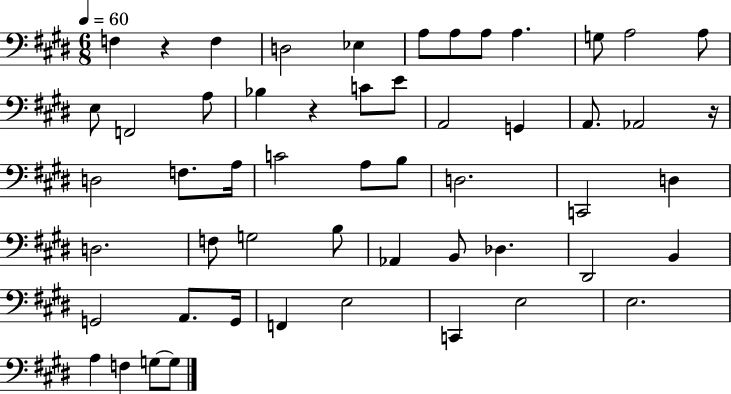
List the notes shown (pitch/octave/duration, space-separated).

F3/q R/q F3/q D3/h Eb3/q A3/e A3/e A3/e A3/q. G3/e A3/h A3/e E3/e F2/h A3/e Bb3/q R/q C4/e E4/e A2/h G2/q A2/e. Ab2/h R/s D3/h F3/e. A3/s C4/h A3/e B3/e D3/h. C2/h D3/q D3/h. F3/e G3/h B3/e Ab2/q B2/e Db3/q. D#2/h B2/q G2/h A2/e. G2/s F2/q E3/h C2/q E3/h E3/h. A3/q F3/q G3/e G3/e